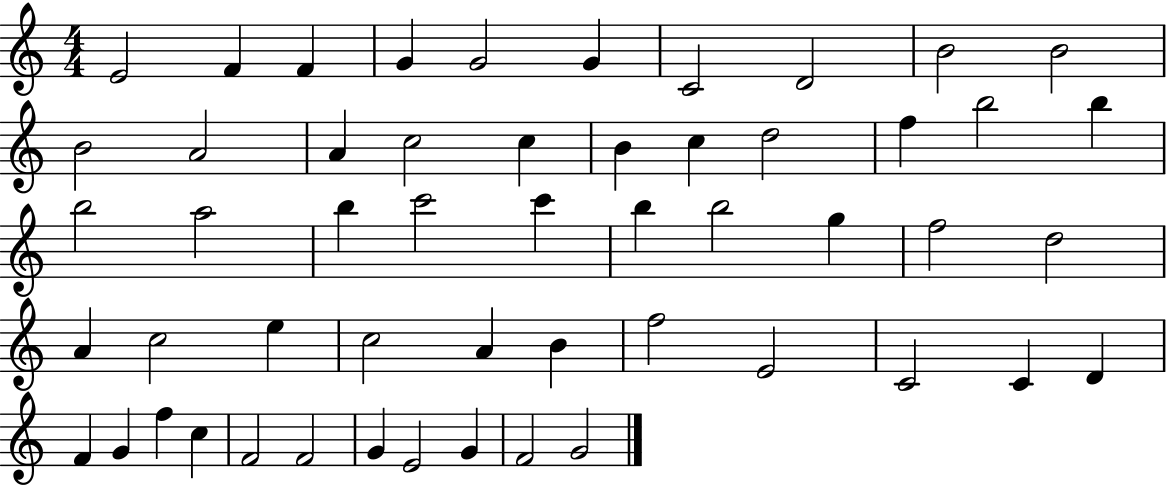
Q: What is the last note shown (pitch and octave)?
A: G4